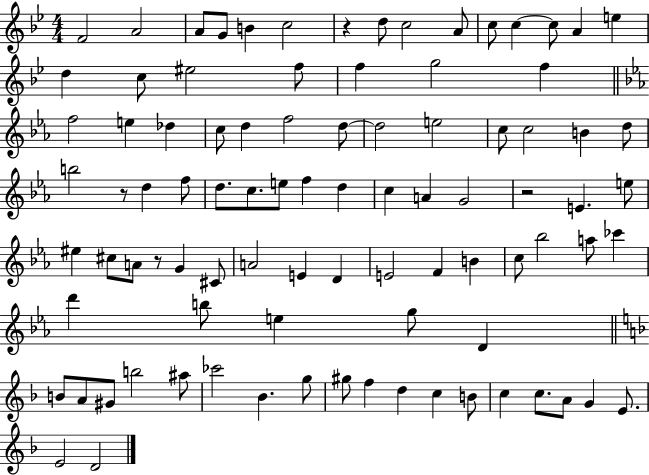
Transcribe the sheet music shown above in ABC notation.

X:1
T:
M:4/4
L:1/8
K:Bb
F4 A4 | A G =B2 c4 | z2 d c4 A | c c2- c A2 =e2 |
d2 c ^e4 f | f2 g4 f2 ||
K:Eb
f4 =e2 _d2 | c d2 f4 d- | d4 =e4 | c c4 =B2 d |
=b4 z d2 f | d3/2 c3/2 =e f2 d2 | c2 =A2 G4 | z4 =E3 =e |
^e2 ^c =A z G2 ^C | =A4 =E2 D2 | =E4 F2 =B2 | c b4 =a _c'2 |
d'2 =b =e2 g D2 ||
K:F
=B A ^G =b4 ^a | _c'4 B3 g | ^g f2 d2 c2 =B | c2 c3/2 A G2 E3/2 |
E4 D4 |]